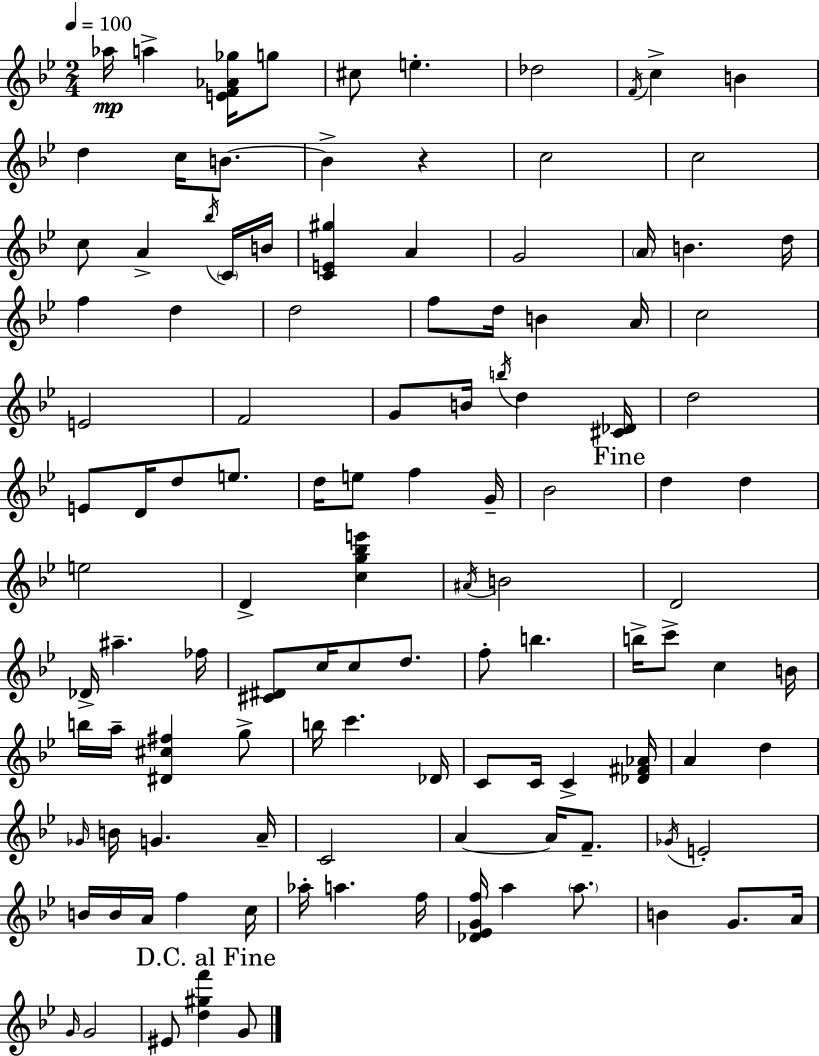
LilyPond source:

{
  \clef treble
  \numericTimeSignature
  \time 2/4
  \key g \minor
  \tempo 4 = 100
  aes''16\mp a''4-> <e' f' aes' ges''>16 g''8 | cis''8 e''4.-. | des''2 | \acciaccatura { f'16 } c''4-> b'4 | \break d''4 c''16 b'8.~ | b'4-> r4 | c''2 | c''2 | \break c''8 a'4-> \acciaccatura { bes''16 } \parenthesize c'16 b'16 | <c' e' gis''>4 a'4 | g'2 | \parenthesize a'16 b'4. d''16 | \break f''4 d''4 | d''2 | f''8 d''16 b'4 a'16 | c''2 | \break e'2 | f'2 | g'8 b'16 \acciaccatura { b''16 } d''4 <cis' des'>16 | d''2 | \break e'8 d'16 d''8 e''8. | d''16 e''8 f''4 g'16-- | bes'2 | \once \override Score.RehearsalMark.break-visibility = #begin-of-line-invisible \once \override Score.RehearsalMark.self-alignment-X = #RIGHT \mark "Fine" d''4 d''4 | \break e''2 | d'4-> <c'' g'' bes'' e'''>4 | \acciaccatura { ais'16 } b'2 | d'2 | \break des'16-> ais''4.-- fes''16 | <cis' dis'>8 c''16 c''8 d''8. | f''8-. b''4. | b''16-> c'''8-> c''4 b'16 | \break b''16 a''16-- <dis' cis'' fis''>4 g''8-> | b''16 c'''4. des'16 | c'8 c'16 c'4-> <des' fis' aes'>16 | a'4 d''4 | \break \grace { ges'16 } b'16 g'4. a'16-- | c'2 | a'4~ a'16 f'8.-- | \acciaccatura { ges'16 } e'2-. | \break b'16 b'16 a'16 f''4 c''16 | aes''16-. a''4. f''16 | <des' ees' g' f''>16 a''4 \parenthesize a''8. | b'4 g'8. a'16 | \break \grace { g'16 } g'2 | eis'8 <d'' gis'' f'''>4 g'8 | \once \override Score.RehearsalMark.break-visibility = #begin-of-line-invisible \once \override Score.RehearsalMark.self-alignment-X = #RIGHT \mark "D.C. al Fine" \bar "|."
}